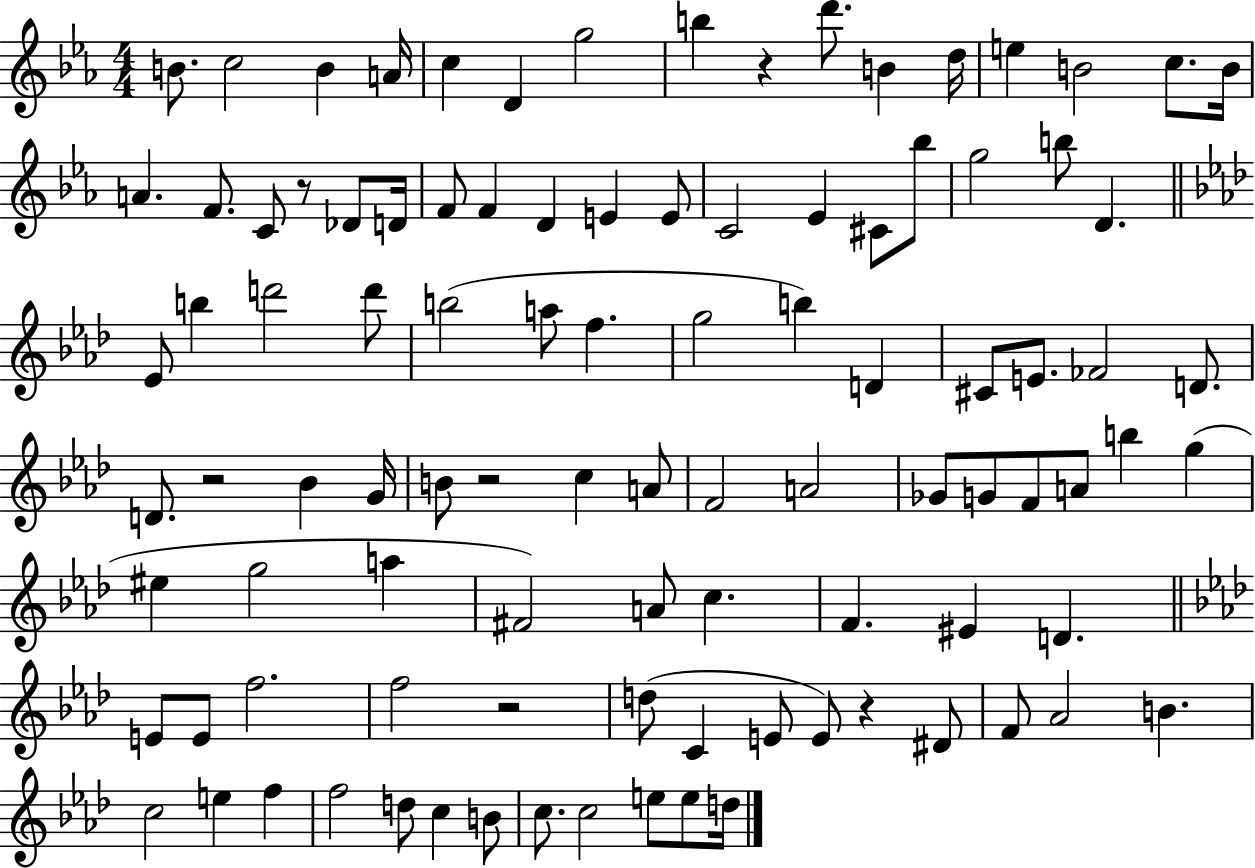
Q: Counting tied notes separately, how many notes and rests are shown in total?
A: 99